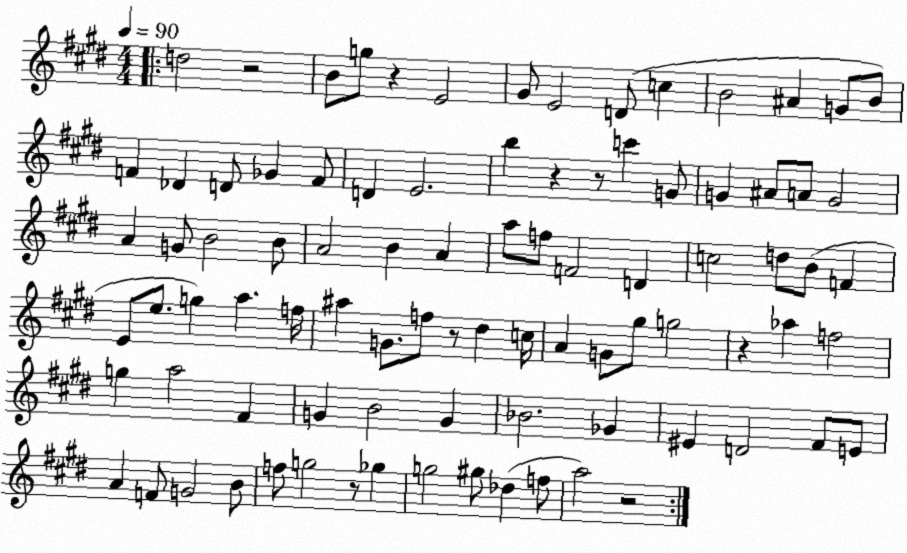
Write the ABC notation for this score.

X:1
T:
M:4/4
L:1/8
Q:1/4=90
K:E
|: =d4 z4 | B =g z2 E4 | G E4 (=D =c2 | B4 ^A2 =G B) |
=F2 _D2 =D _G2 =F | =D2 E6 | b2 z2 z =c'2 =G | =G2 ^A =A =G4 |
A2 =G B4 B | A4 B2 A2 | a =f =F4 =D2 | =c4 =d (B =F2 |
E e3/2 =g2) a3 =f/2 | ^a2 =G3/2 =f z d2 =c/2 | A2 =G ^g =g4 | z2 _a2 =f4 |
=g2 a4 F2 | =G2 B4 =G2 | _B6 _G2 | ^E2 =D4 F =E |
A2 =F =G4 B | =f =g4 z _g2 | =g4 ^g (_d2 =f | a4) z4 :|